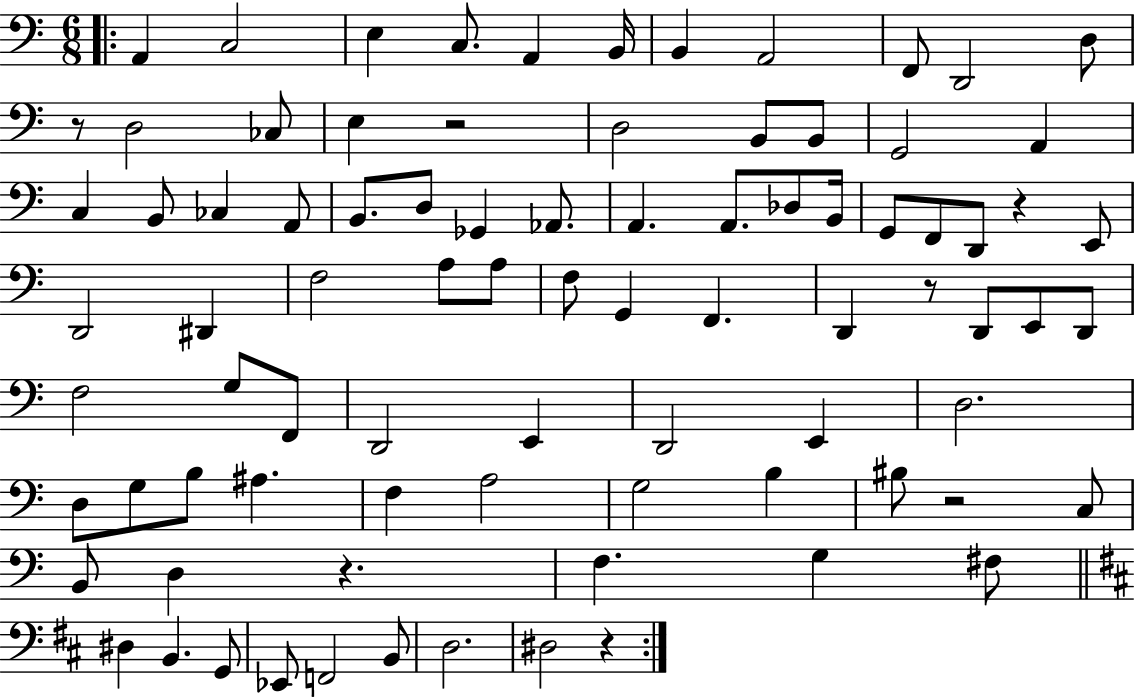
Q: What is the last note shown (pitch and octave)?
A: D#3